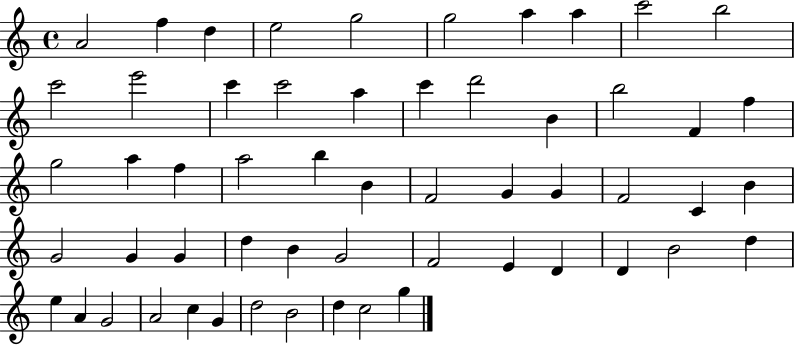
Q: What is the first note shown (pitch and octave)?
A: A4